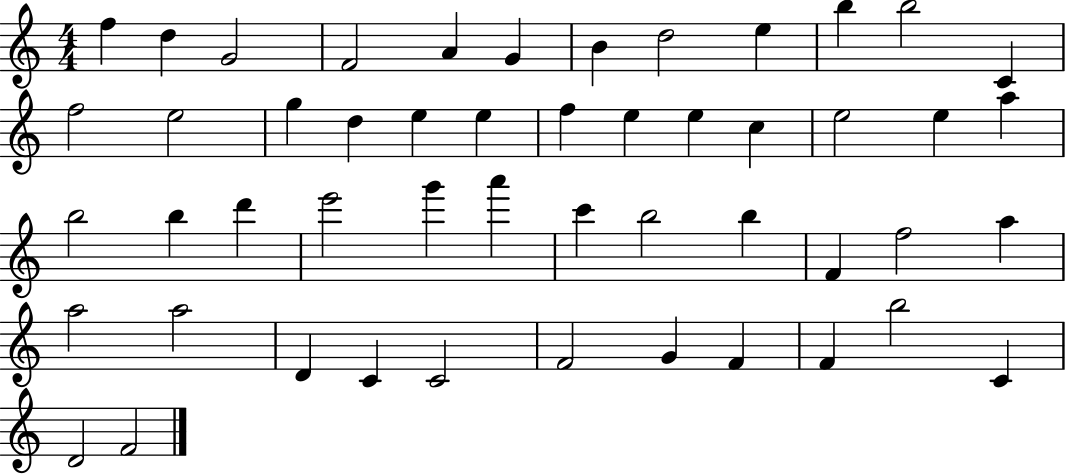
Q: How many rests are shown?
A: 0